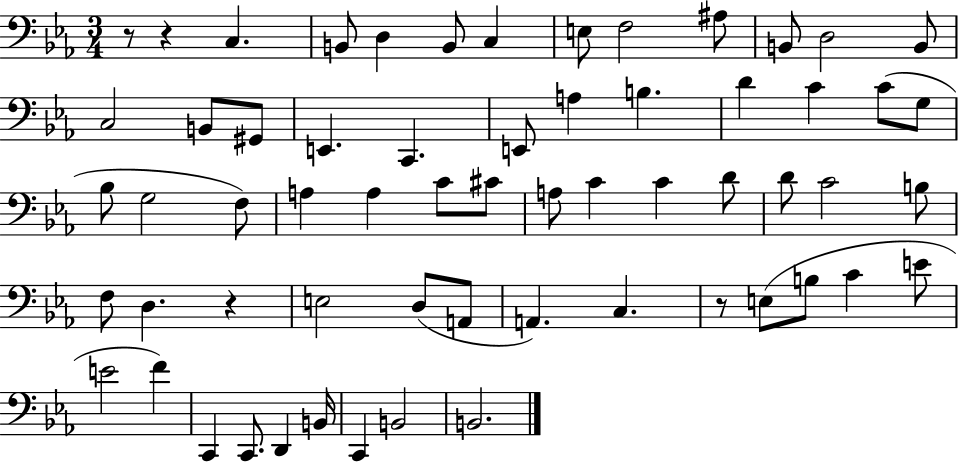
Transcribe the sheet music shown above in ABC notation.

X:1
T:
M:3/4
L:1/8
K:Eb clef=bass
z z2 C,3 | =B,, D,2 =B,, C,2 | =E, F,4 ^A, | =B,, D,4 =B,, |
C,4 =B,, ^G,, | =E,,3 C,,3 | =E,, =A,2 =B,3 | D2 C2 (C G, |
B, G,4 F,) | =A,2 =A,2 C ^C | =A, C2 C2 D | D C4 =B, |
F, D,3 z2 | =E,4 (D, =A,, | =A,,3) C,3 | z (=E, =B, C2 =E |
=E4 F2) | C,,2 C,,3/2 D,,2 =B,,/2 | C,,2 =B,,4 | =B,,6 |]